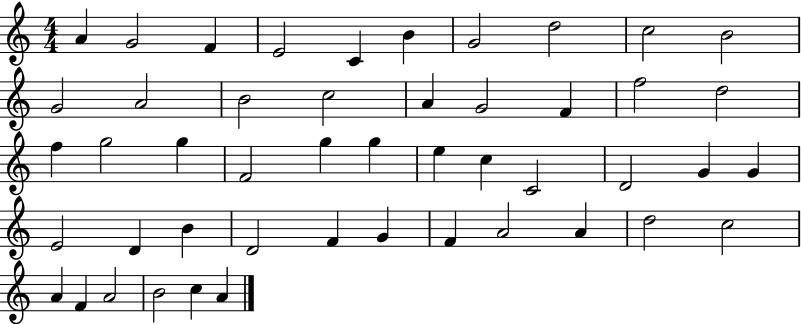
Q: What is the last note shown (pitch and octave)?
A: A4